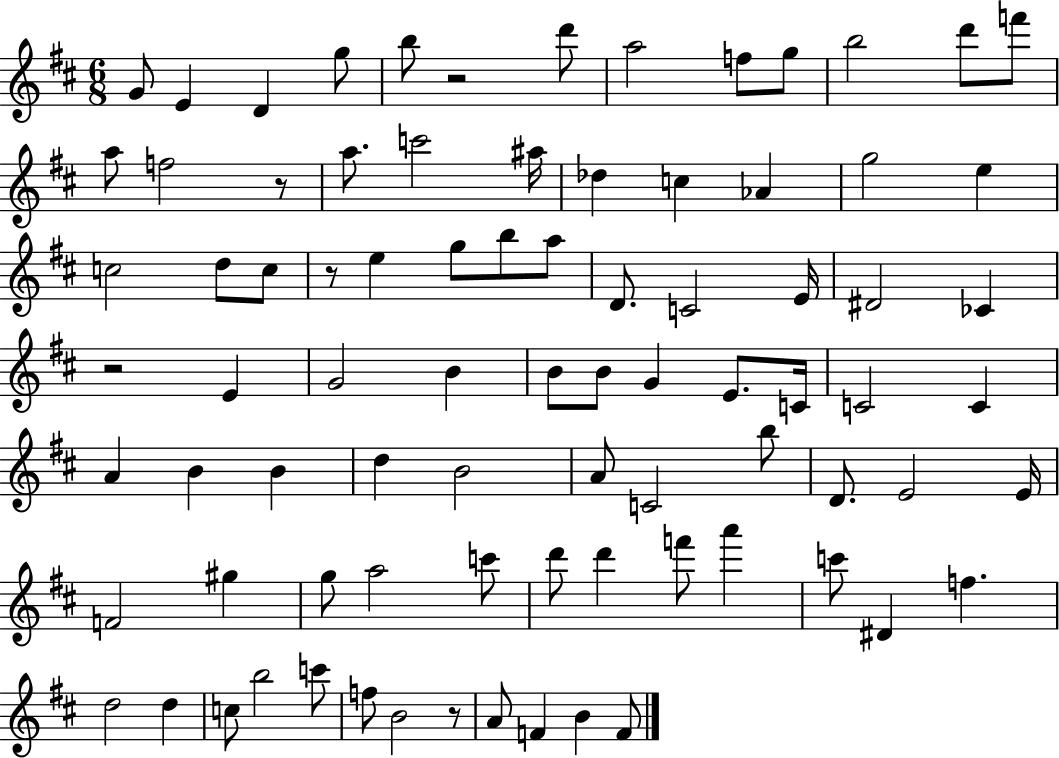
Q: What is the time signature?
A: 6/8